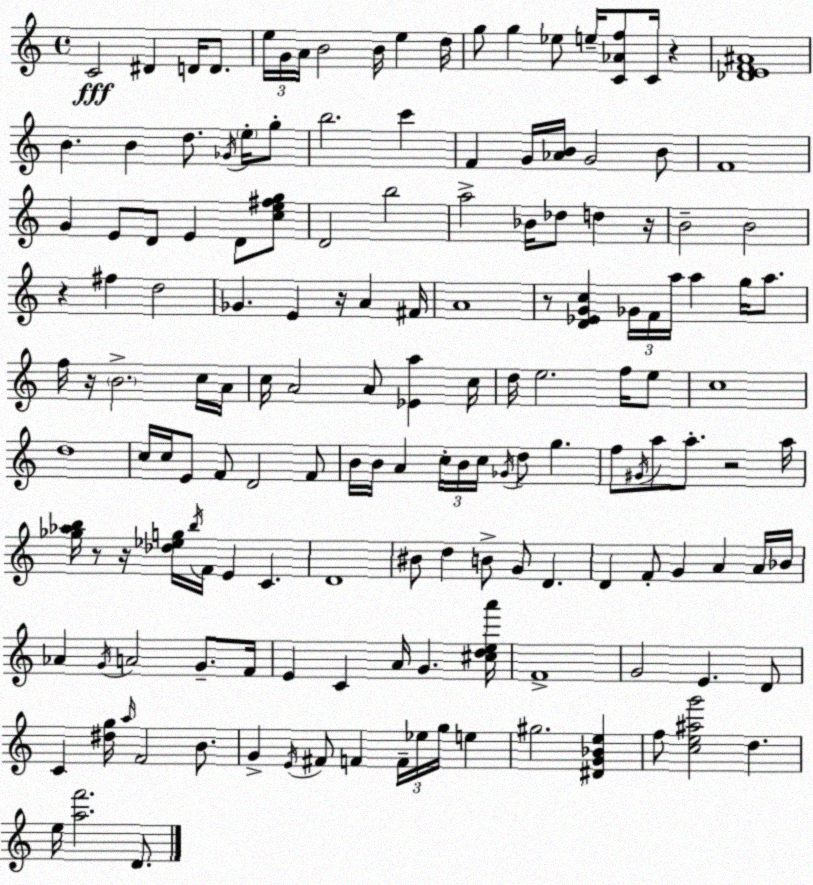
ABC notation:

X:1
T:
M:C
L:1/8
K:Am
!fff!C4 ^D2 =D/2 =D3/2 | (3e/2 G/2 A/2 B4 B/2 e2 d/2 | g g2 _e !tenuto!=e/2 [C_Af] C/2 z2 | [_DEF^A]8 |
B3 B2 d3/2 {/_G/2} .e/2 .=g | b6 c'2 | F2 G/2 [_AB]/2 G4 B | F8 |
G2 E D E2 D [ce^fg] | D4 b4 | !accent!a4 _B/2 _d =d2 z/2 | !tenuto!B4 B4 |
z2 ^f2 d4 | _G3 E2 z/2 A2 ^F/2 | A8 | z [D_EGc]2 (3_G/2 F/2 a/2 a2 =g/2 a3/2 |
f/2 z/2 !accent!B6 c/2 A/2 | c/2 A4 A [_Ea]2 c/2 | d/2 e6 f/2 e | c8 |
d8 | c/2 c/2 E F D4 F | B/2 B/2 A2 (3.c/2 B/2 c/2 {/_G/2} d =g3 | f {/^G/2} a .a3/2 z4 a/2 |
[_g_ab]/2 z z/2 [_d_e=g]/2 {/b/2} F/2 =E2 C3 | D8 | ^B d2 !accent!=B G D3 | D2 .F G2 A2 A/2 _B/2 |
_A2 {/G/2} =A4 !tenuto!G3/2 F/2 | E2 C2 A/2 G3 [^cdea']/2 | !accent!F8 | G4 E3 D |
C2 [^dg]/2 {a/2} F4 B3/2 | !accent!G2 {/E/2} ^F =F2 (3!tenuto!=F/2 _e/2 g/2 =e2 | ^g6 [^D=G_Be]2 | f [ce^ag']4 d3 |
e/2 [af']6 D3/2 |]